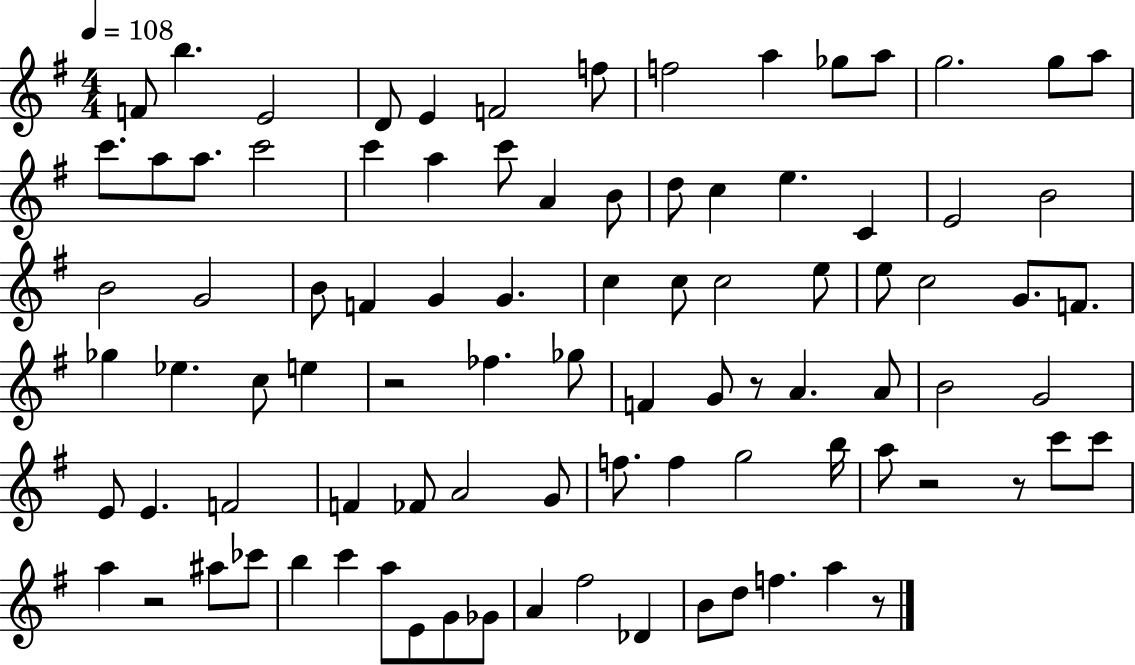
F4/e B5/q. E4/h D4/e E4/q F4/h F5/e F5/h A5/q Gb5/e A5/e G5/h. G5/e A5/e C6/e. A5/e A5/e. C6/h C6/q A5/q C6/e A4/q B4/e D5/e C5/q E5/q. C4/q E4/h B4/h B4/h G4/h B4/e F4/q G4/q G4/q. C5/q C5/e C5/h E5/e E5/e C5/h G4/e. F4/e. Gb5/q Eb5/q. C5/e E5/q R/h Fb5/q. Gb5/e F4/q G4/e R/e A4/q. A4/e B4/h G4/h E4/e E4/q. F4/h F4/q Fb4/e A4/h G4/e F5/e. F5/q G5/h B5/s A5/e R/h R/e C6/e C6/e A5/q R/h A#5/e Cb6/e B5/q C6/q A5/e E4/e G4/e Gb4/e A4/q F#5/h Db4/q B4/e D5/e F5/q. A5/q R/e